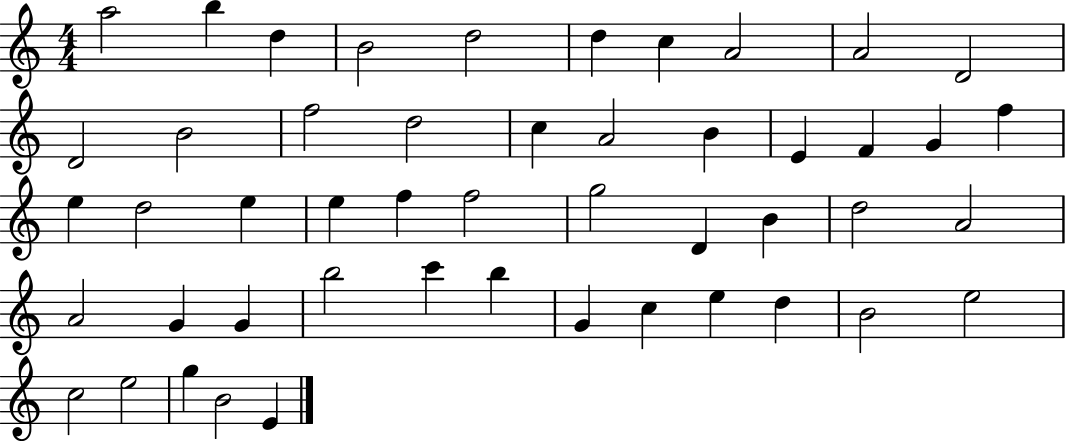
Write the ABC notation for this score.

X:1
T:
M:4/4
L:1/8
K:C
a4 b2 d2 | B4 d4 | d2 c2 A4 | A4 D4 |
D4 B4 | f4 d4 | c2 A4 B2 | E2 F2 G2 f2 |
e2 d4 e2 | e2 f2 f4 | g4 D2 B2 | d4 A4 |
A4 G2 G2 | b4 c'2 b2 | G2 c2 e2 d2 | B4 e4 |
c4 e4 | g2 B4 E2 |]